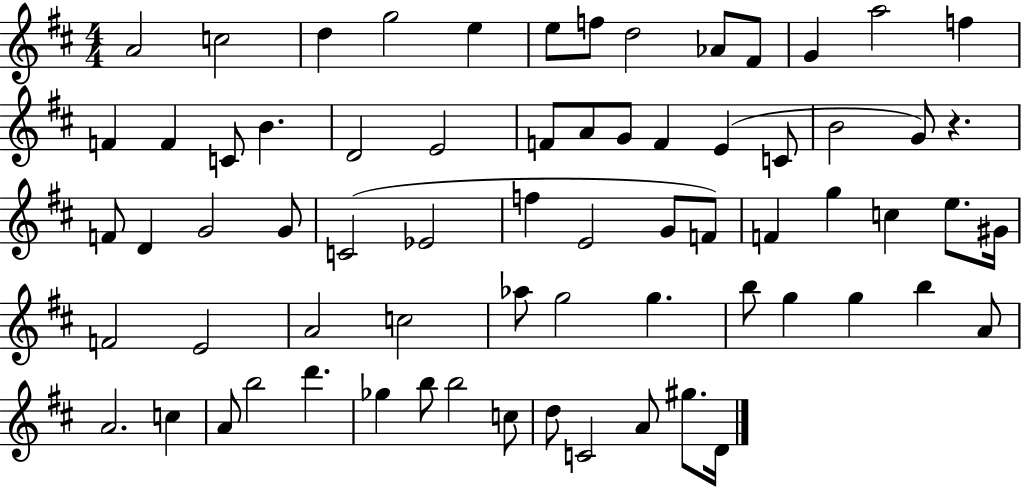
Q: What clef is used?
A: treble